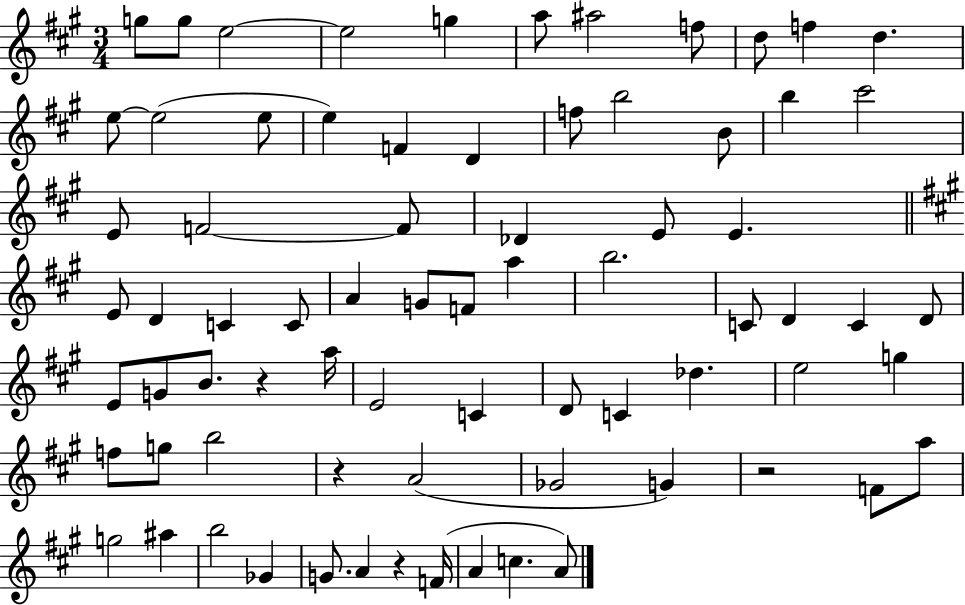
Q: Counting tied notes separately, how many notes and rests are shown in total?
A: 74